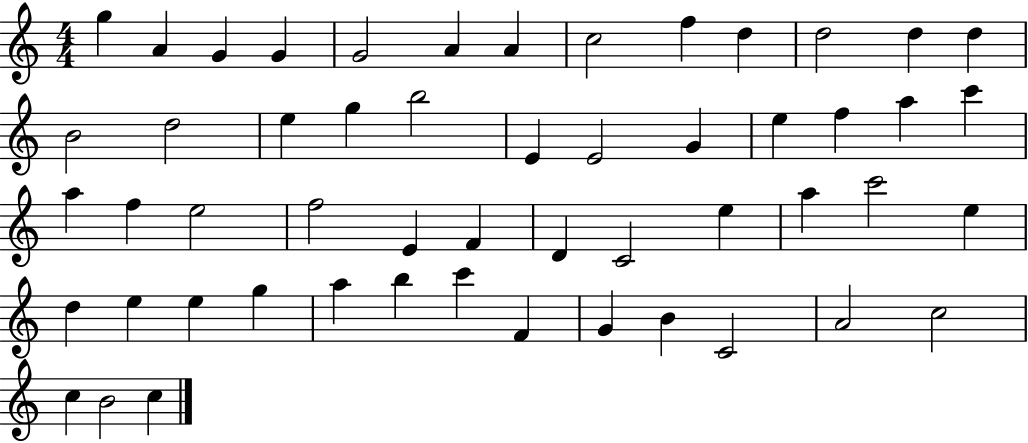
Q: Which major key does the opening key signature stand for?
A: C major